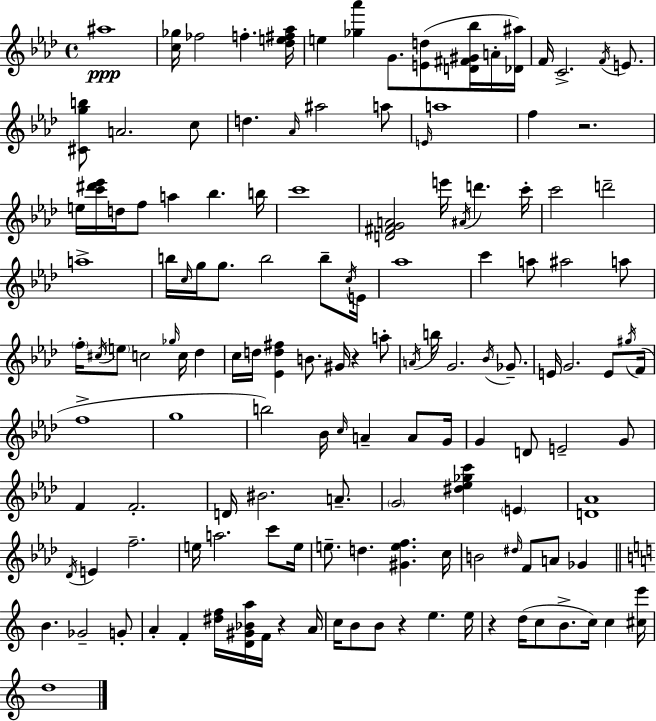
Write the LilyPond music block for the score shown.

{
  \clef treble
  \time 4/4
  \defaultTimeSignature
  \key aes \major
  ais''1\ppp | <c'' ges''>16 fes''2 f''4.-. <des'' e'' fis'' aes''>16 | e''4 <ges'' aes'''>4 g'8. <e' d''>8( <d' fis' gis' bes''>16 a'16-. <des' ais''>16) | f'16 c'2.-> \acciaccatura { f'16 } e'8. | \break <cis' g'' b''>8 a'2. c''8 | d''4. \grace { aes'16 } ais''2 a''8 | \grace { e'16 } a''1 | f''4 r2. | \break e''16 <c''' dis''' ees'''>16 d''16 f''8 a''4 bes''4. b''16 | c'''1 | <d' fis' g' a'>2 e'''16 \acciaccatura { ais'16 } d'''4. c'''16-. | c'''2 d'''2-- | \break a''1-> | b''16 \grace { c''16 } g''16 g''8. b''2 b''8-- \acciaccatura { c''16 } e'16 | aes''1 | c'''4 a''8 ais''2 a''8 | \break \parenthesize f''16-. \acciaccatura { cis''16 } \parenthesize e''8 c''2 \grace { ges''16 } c''16 des''4 | c''16 d''16 <ees' d'' fis''>4 b'8. gis'16 r4 a''8-. | \acciaccatura { a'16 } b''16 g'2. \acciaccatura { bes'16 } ges'8.-- | e'16 g'2. e'8 \acciaccatura { gis''16 }( f'16 | \break f''1-> | g''1 | b''2) bes'16 \grace { c''16 } a'4-- a'8 g'16 | g'4 d'8 e'2-- g'8 | \break f'4 f'2.-. | d'16 bis'2. a'8.-- | \parenthesize g'2 <dis'' ees'' ges'' c'''>4 \parenthesize e'4 | <d' aes'>1 | \break \acciaccatura { des'16 } e'4 f''2.-- | e''16 a''2. c'''8 e''16 | e''8.-- d''4. <gis' e'' f''>4. c''16 | b'2 \grace { dis''16 } f'8 a'8 ges'4 | \break \bar "||" \break \key c \major b'4. ges'2-- g'8-. | a'4-. f'4-. <dis'' f''>16 <d' gis' bes' a''>16 f'16 r4 a'16 | c''16 b'8 b'8 r4 e''4. e''16 | r4 d''16( c''8 b'8.-> c''16) c''4 <cis'' e'''>16 | \break d''1 | \bar "|."
}